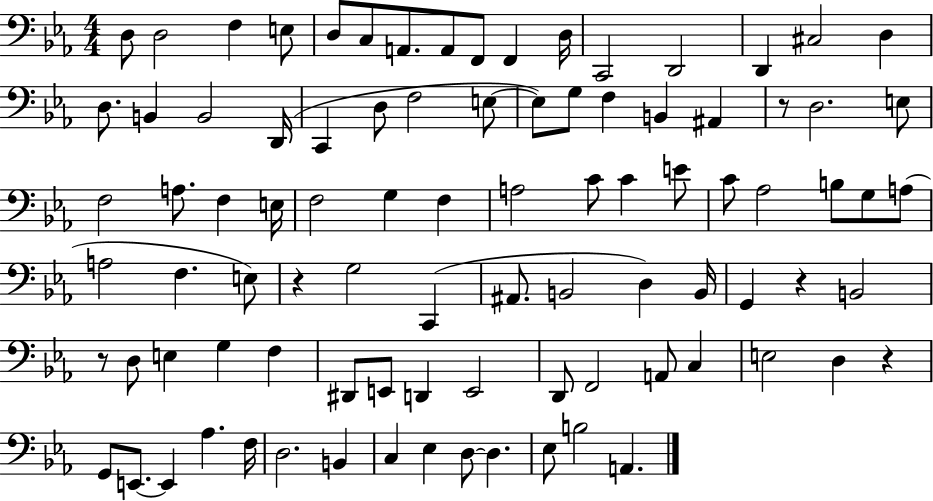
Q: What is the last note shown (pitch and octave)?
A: A2